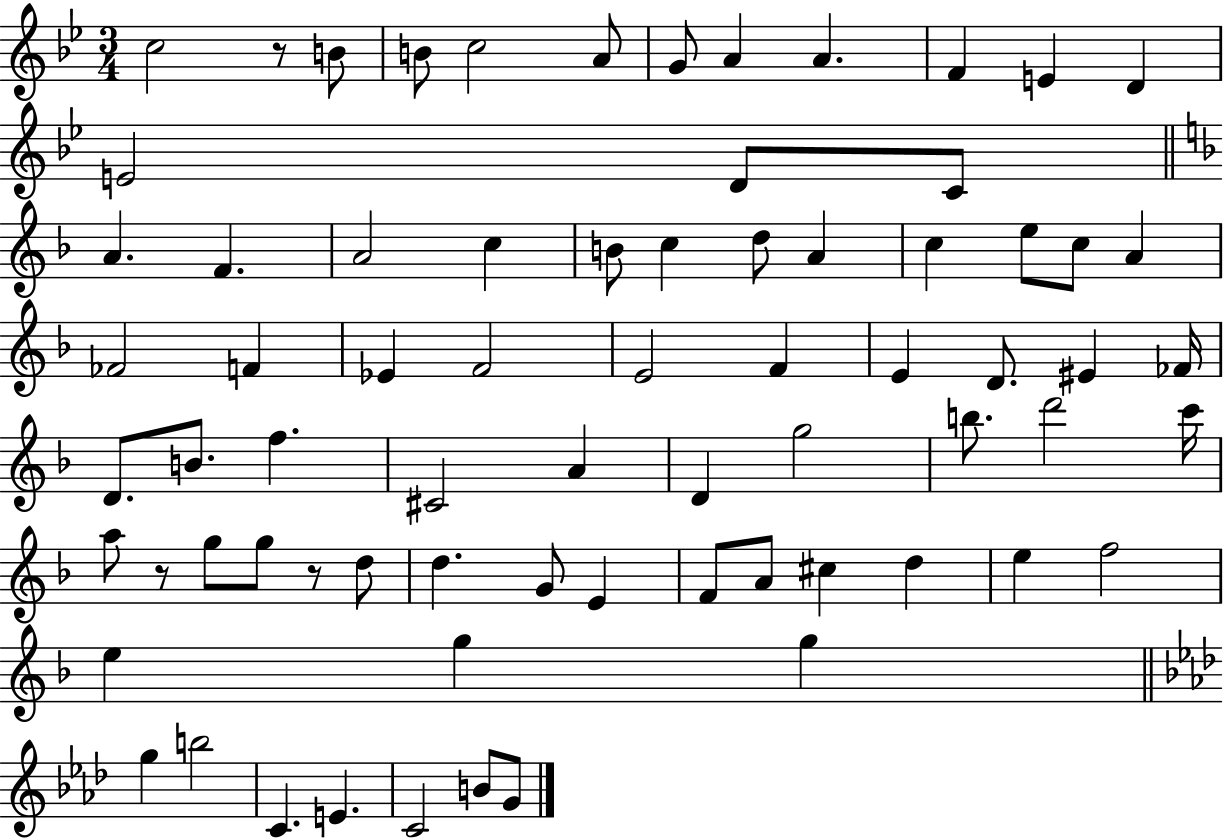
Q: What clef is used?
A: treble